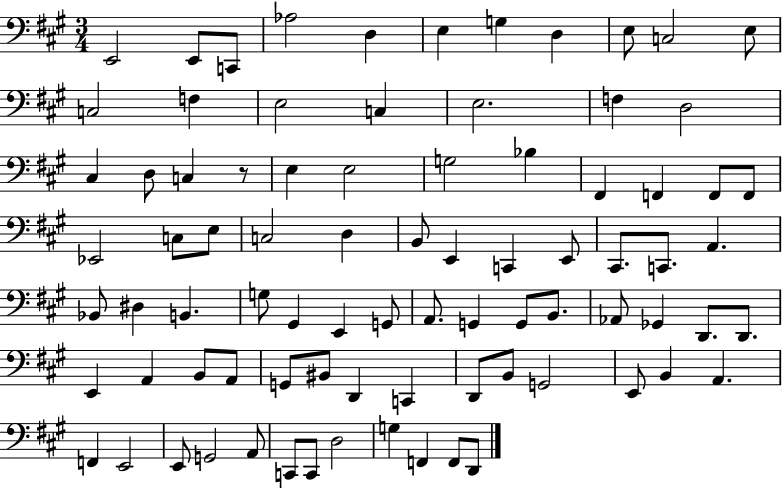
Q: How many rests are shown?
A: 1